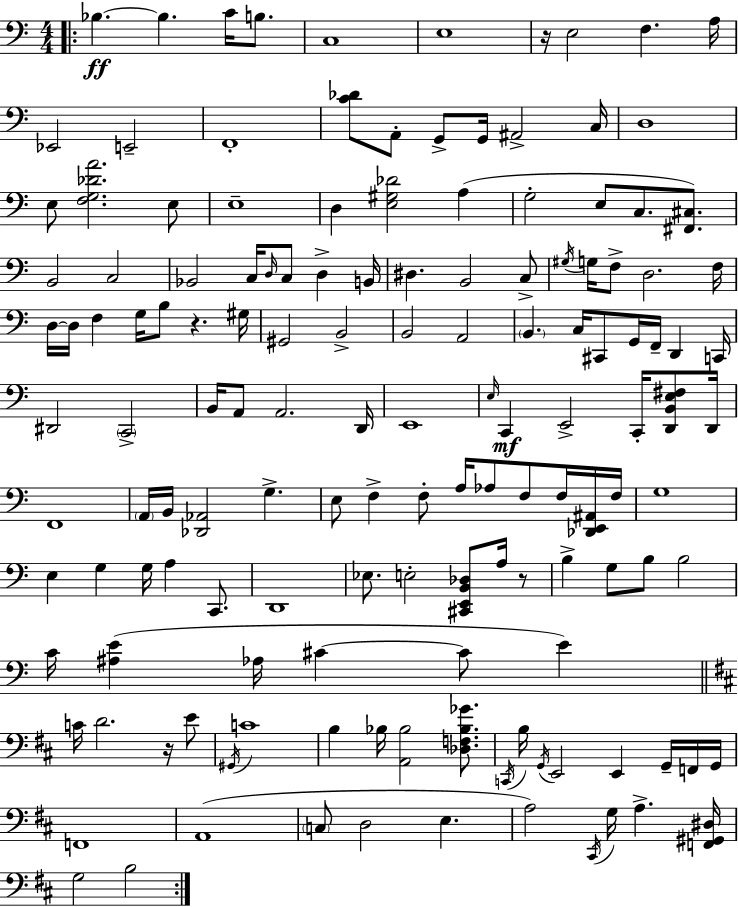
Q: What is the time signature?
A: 4/4